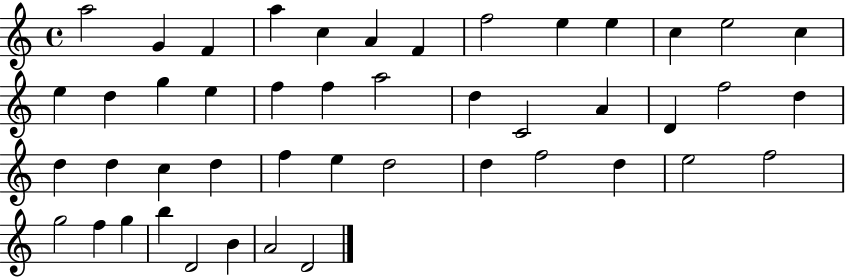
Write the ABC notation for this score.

X:1
T:
M:C
L:1/8
K:C
a4 G2 F2 | a2 c2 A2 F2 | f4 e2 e2 | c2 e4 c2 |
e2 d2 g2 e2 | f2 f2 a4 | d2 C4 A2 | D2 f4 d2 |
d2 d2 c2 d2 | f2 e2 d4 | d2 f4 d2 | e4 f4 |
g4 f2 g2 | b2 D4 B2 | A4 D4 |]